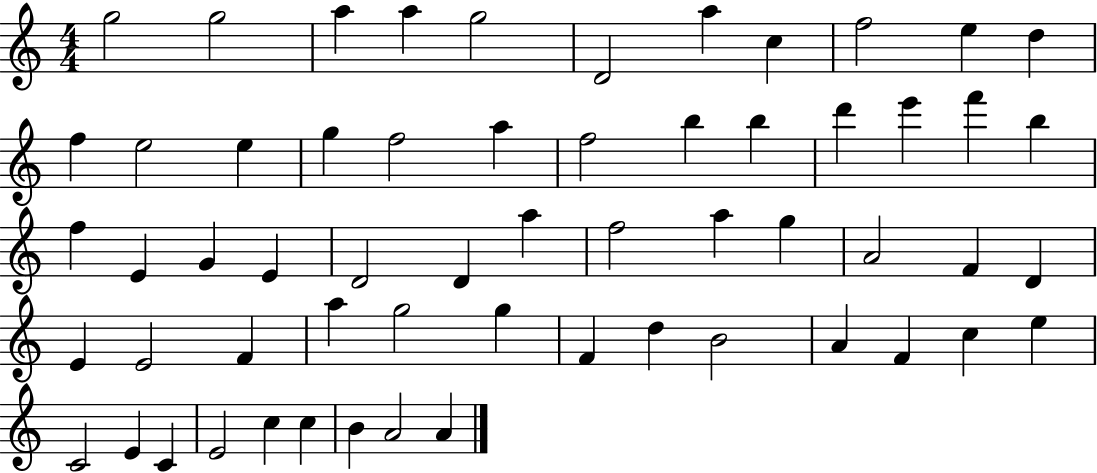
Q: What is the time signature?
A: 4/4